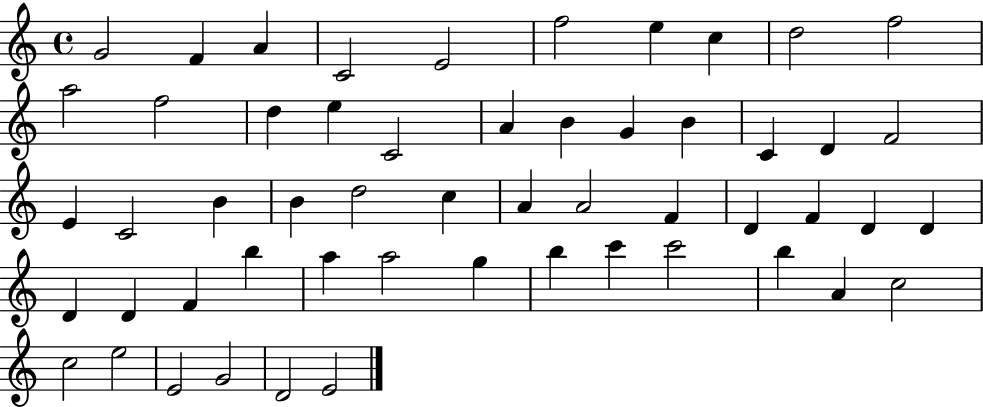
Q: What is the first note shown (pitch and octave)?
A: G4